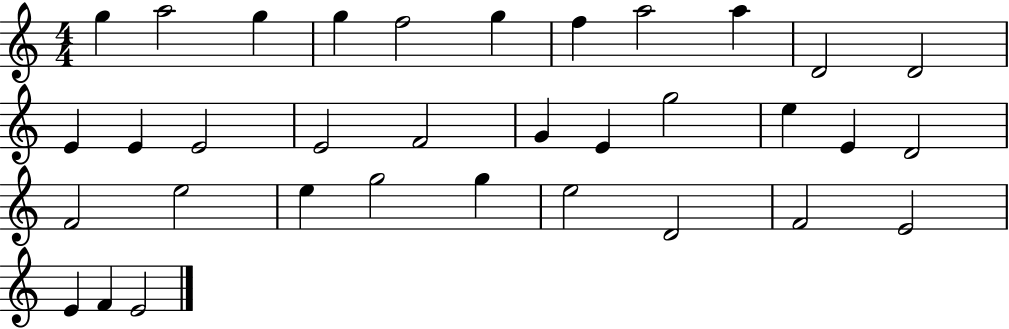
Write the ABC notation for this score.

X:1
T:
M:4/4
L:1/8
K:C
g2 a4 g2 | g2 f4 g2 | f2 a4 a2 | D4 D4 |
E2 E2 E4 | E4 F4 | G2 E2 g4 | e2 E2 D4 |
F4 e4 | e2 g4 g2 | e4 D4 | F4 E4 |
E2 F2 E4 |]